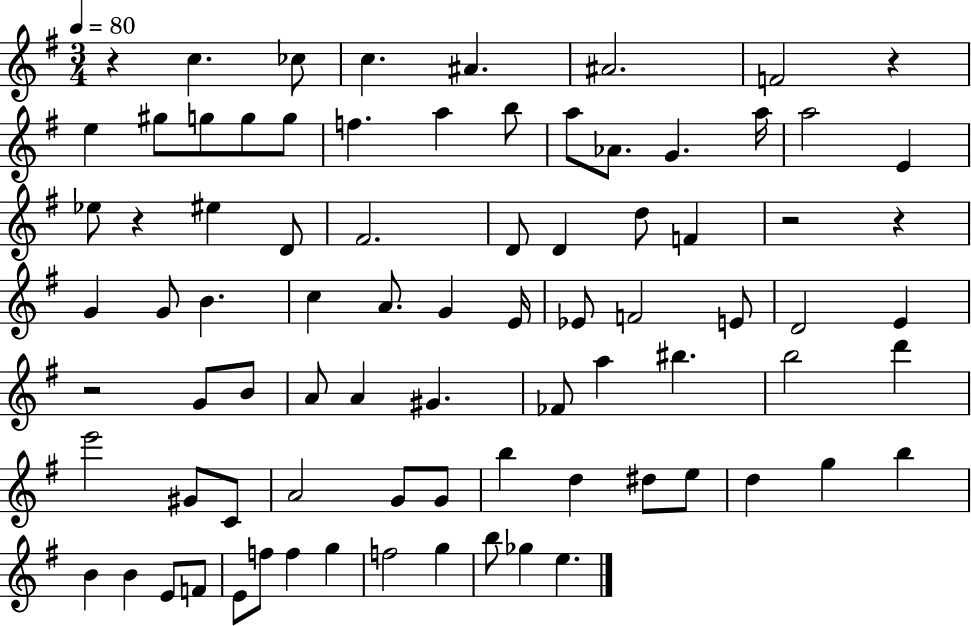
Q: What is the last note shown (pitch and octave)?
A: E5